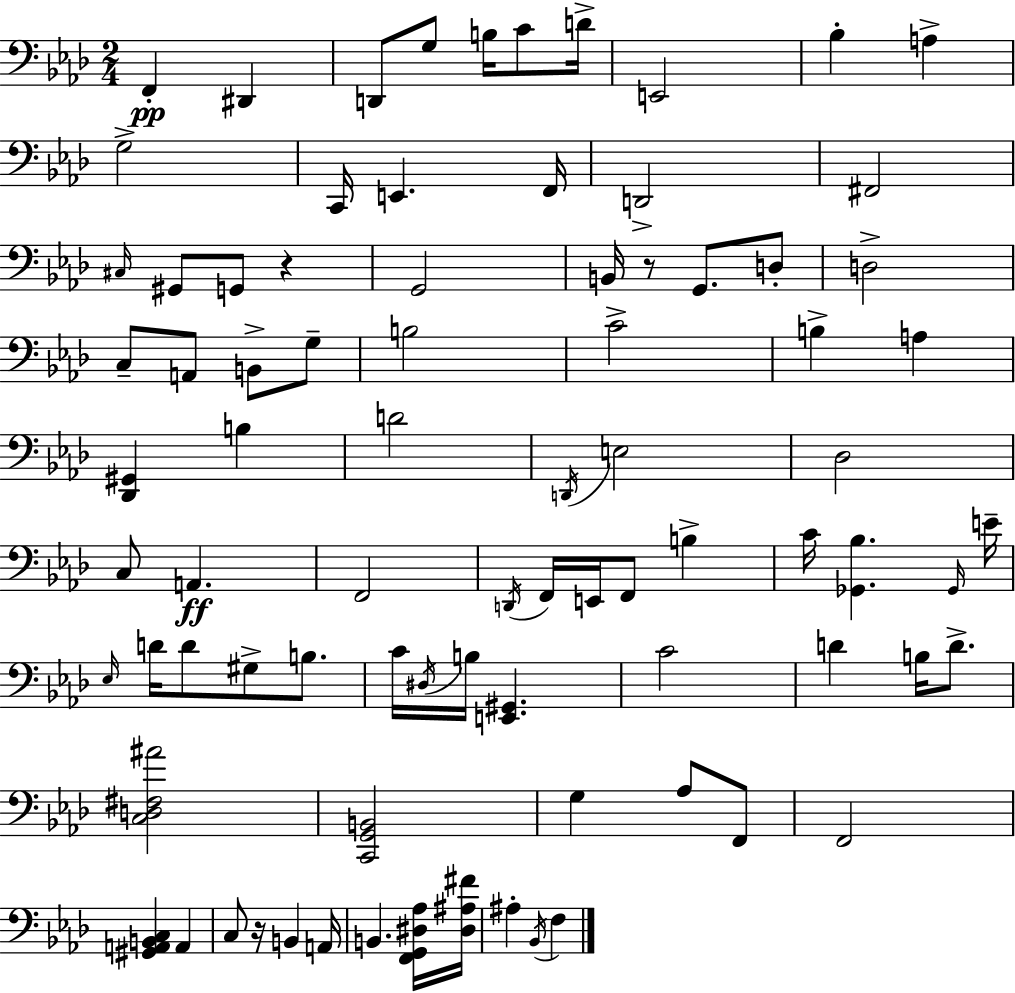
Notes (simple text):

F2/q D#2/q D2/e G3/e B3/s C4/e D4/s E2/h Bb3/q A3/q G3/h C2/s E2/q. F2/s D2/h F#2/h {C#3/s} G#2/e G2/e R/q G2/h B2/s R/e G2/e. D3/e D3/h C3/e A2/e B2/e G3/e B3/h C4/h B3/q A3/q [Db2,G#2]/q B3/q D4/h {D2/s} E3/h Db3/h C3/e A2/q. F2/h {D2/s} F2/s E2/s F2/e B3/q C4/s [Gb2,Bb3]/q. {Gb2/s} E4/s {Eb3/s} D4/s D4/e G#3/e B3/e. C4/s {D#3/s} B3/s [E2,G#2]/q. C4/h D4/q B3/s D4/e. [C3,D3,F#3,A#4]/h [C2,G2,B2]/h G3/q Ab3/e F2/e F2/h [G#2,A2,B2,C3]/q A2/q C3/e R/s B2/q A2/s B2/q. [F2,G2,D#3,Ab3]/s [D#3,A#3,F#4]/s A#3/q {Bb2/s} F3/q